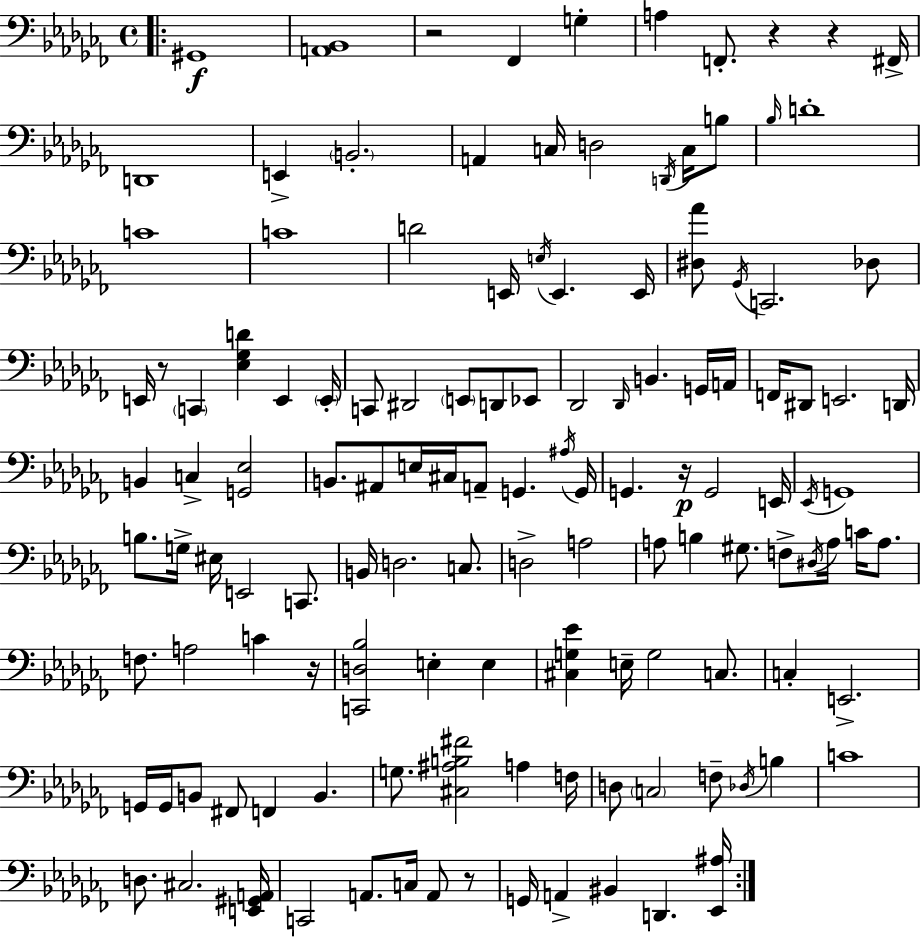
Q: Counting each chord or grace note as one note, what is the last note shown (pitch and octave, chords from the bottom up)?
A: [Eb2,A#3]